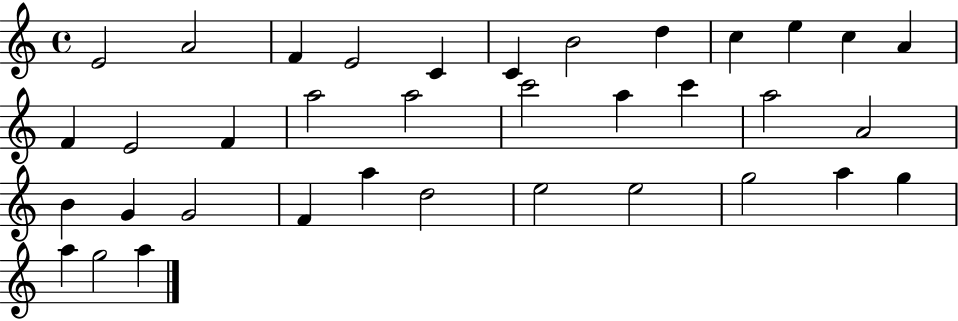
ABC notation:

X:1
T:
M:C
L:1/8
K:C
E4 A4 | F2 E4 C2 | C2 B4 d2 | c2 e2 c2 A2 |
F2 E4 F2 | a4 a4 | c'4 a2 c'2 | a4 A4 |
B2 G2 G4 | F2 a2 d4 | e4 e4 | g4 a2 g2 |
a2 g4 a2 |]